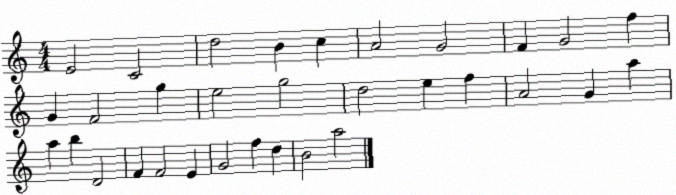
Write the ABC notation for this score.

X:1
T:
M:4/4
L:1/8
K:C
E4 C4 | d4 B2 c2 | A4 G4 | F2 G4 f2 |
G2 F4 g2 | e4 g4 | d4 e2 f2 | A4 G2 a2 |
a2 b2 D4 | F2 F4 E2 | G4 f2 d2 | B4 a4 |]